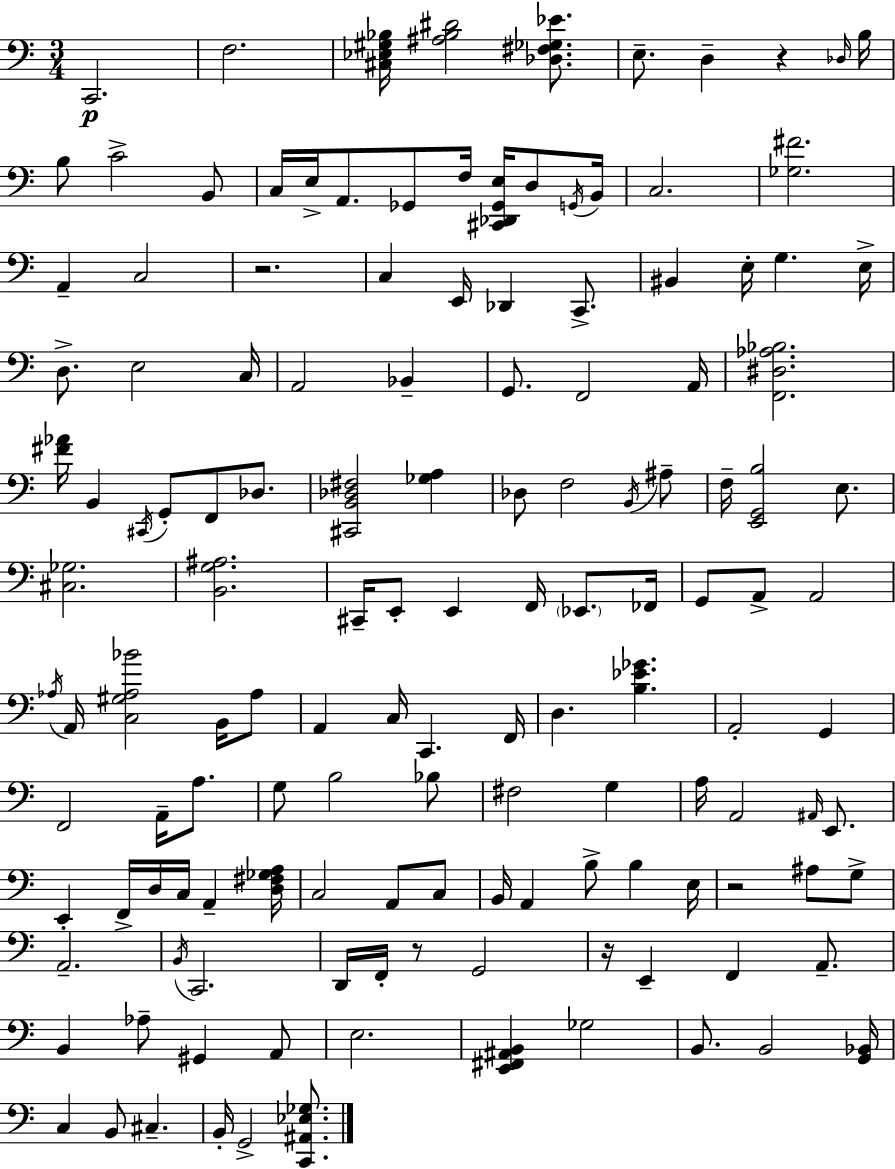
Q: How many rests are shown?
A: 5